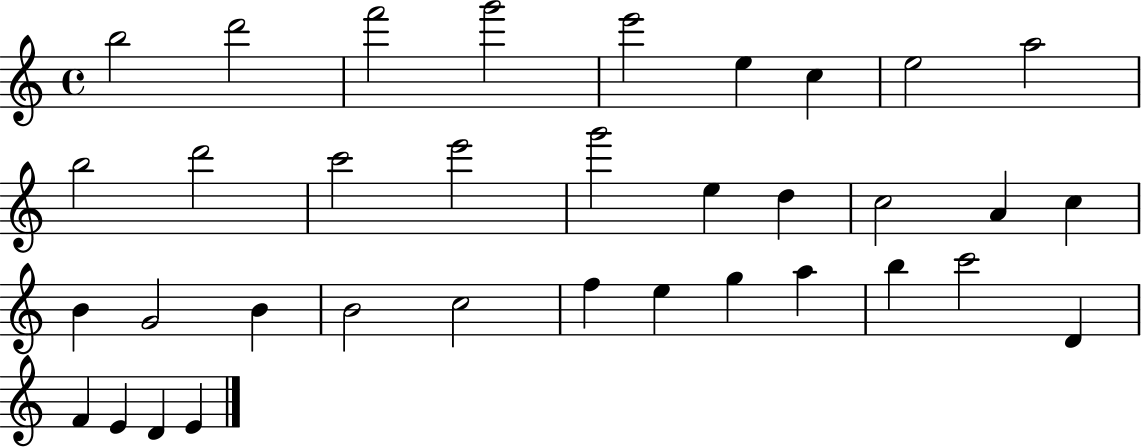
B5/h D6/h F6/h G6/h E6/h E5/q C5/q E5/h A5/h B5/h D6/h C6/h E6/h G6/h E5/q D5/q C5/h A4/q C5/q B4/q G4/h B4/q B4/h C5/h F5/q E5/q G5/q A5/q B5/q C6/h D4/q F4/q E4/q D4/q E4/q